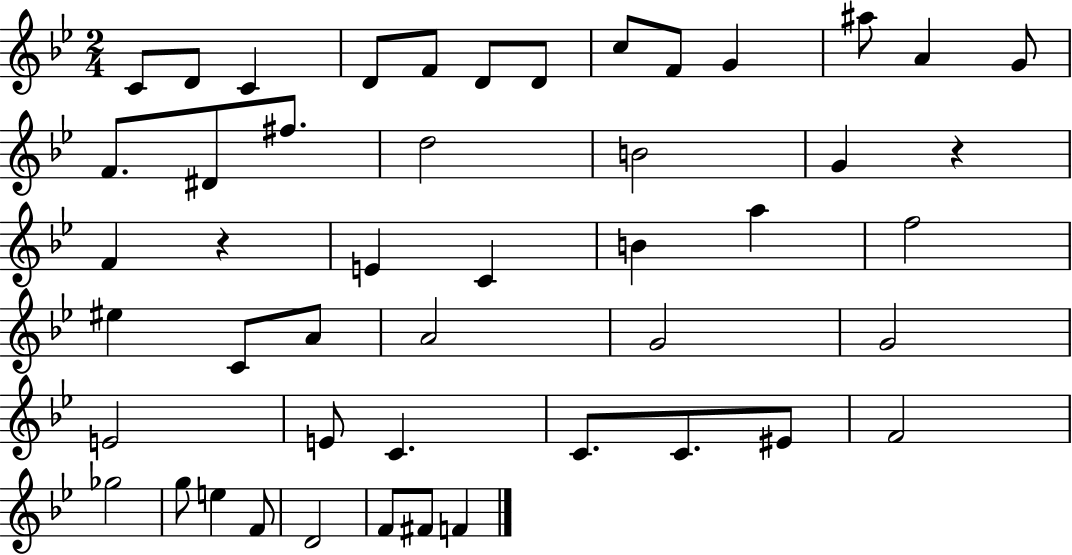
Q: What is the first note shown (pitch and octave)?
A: C4